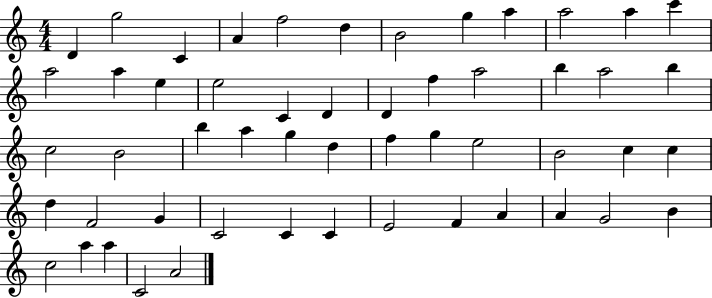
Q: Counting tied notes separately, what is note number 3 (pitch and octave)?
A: C4